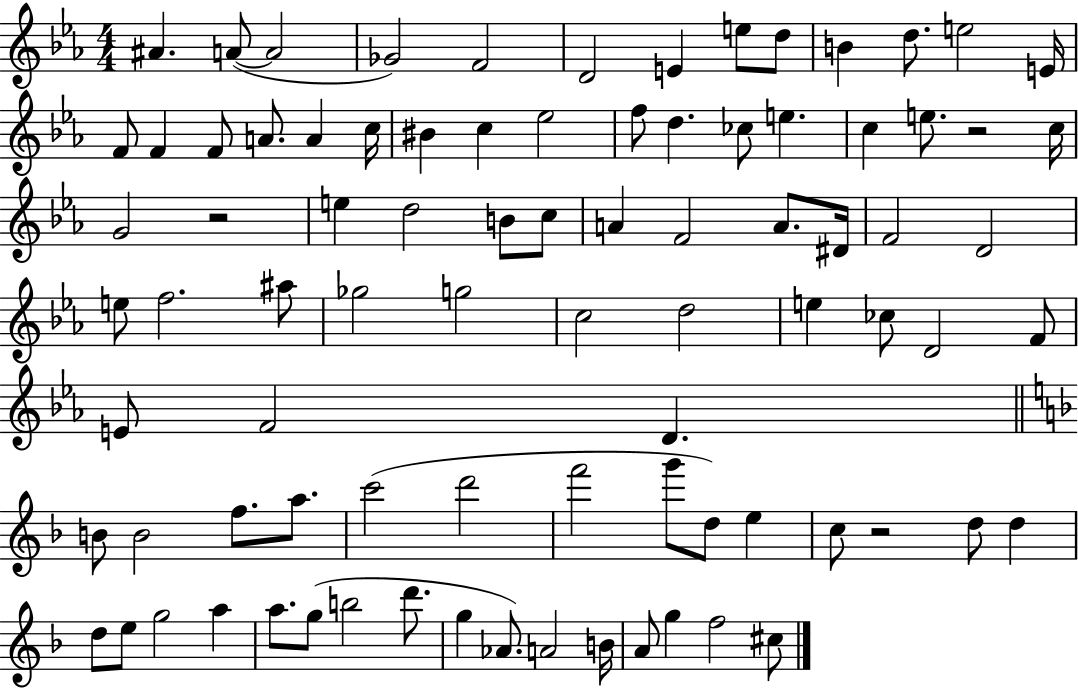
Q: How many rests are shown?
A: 3